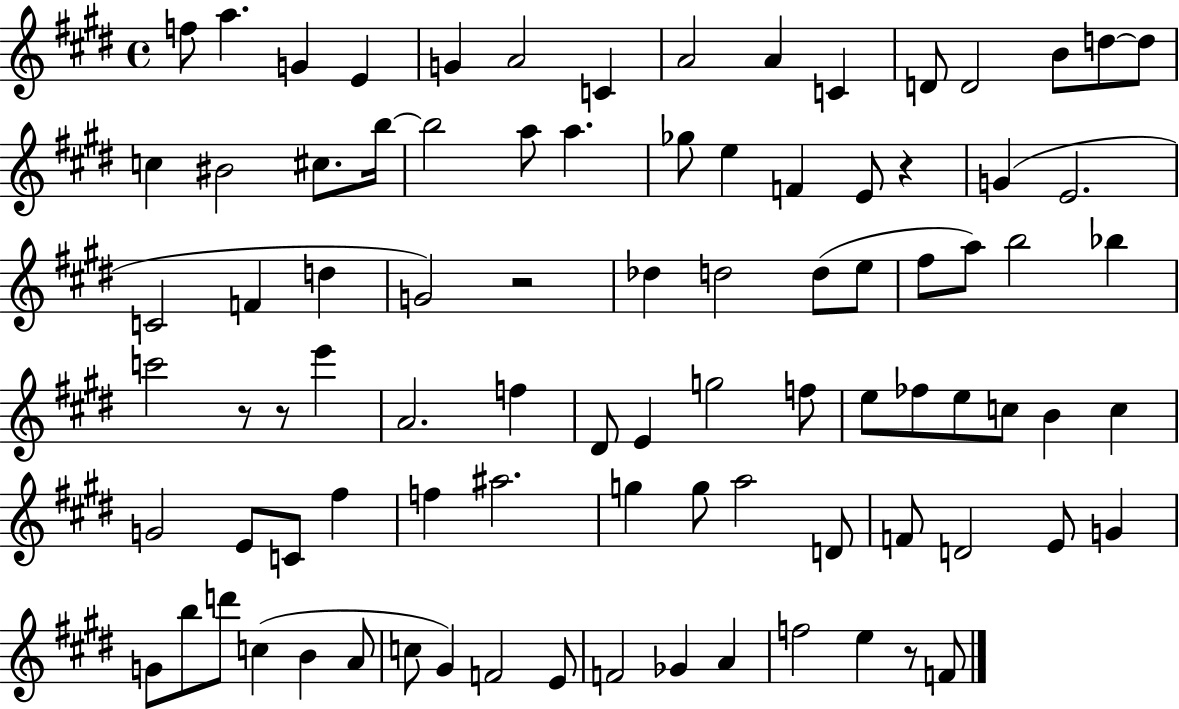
F5/e A5/q. G4/q E4/q G4/q A4/h C4/q A4/h A4/q C4/q D4/e D4/h B4/e D5/e D5/e C5/q B#4/h C#5/e. B5/s B5/h A5/e A5/q. Gb5/e E5/q F4/q E4/e R/q G4/q E4/h. C4/h F4/q D5/q G4/h R/h Db5/q D5/h D5/e E5/e F#5/e A5/e B5/h Bb5/q C6/h R/e R/e E6/q A4/h. F5/q D#4/e E4/q G5/h F5/e E5/e Fb5/e E5/e C5/e B4/q C5/q G4/h E4/e C4/e F#5/q F5/q A#5/h. G5/q G5/e A5/h D4/e F4/e D4/h E4/e G4/q G4/e B5/e D6/e C5/q B4/q A4/e C5/e G#4/q F4/h E4/e F4/h Gb4/q A4/q F5/h E5/q R/e F4/e